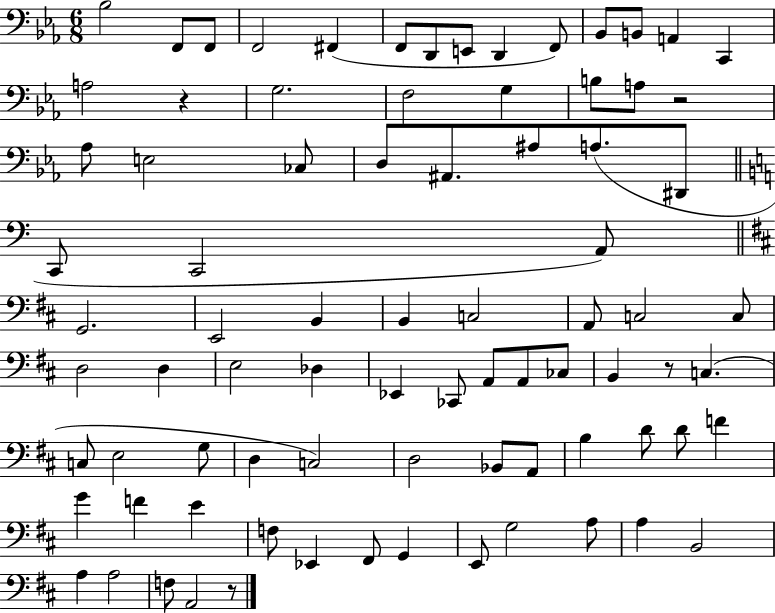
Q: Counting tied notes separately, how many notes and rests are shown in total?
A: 82